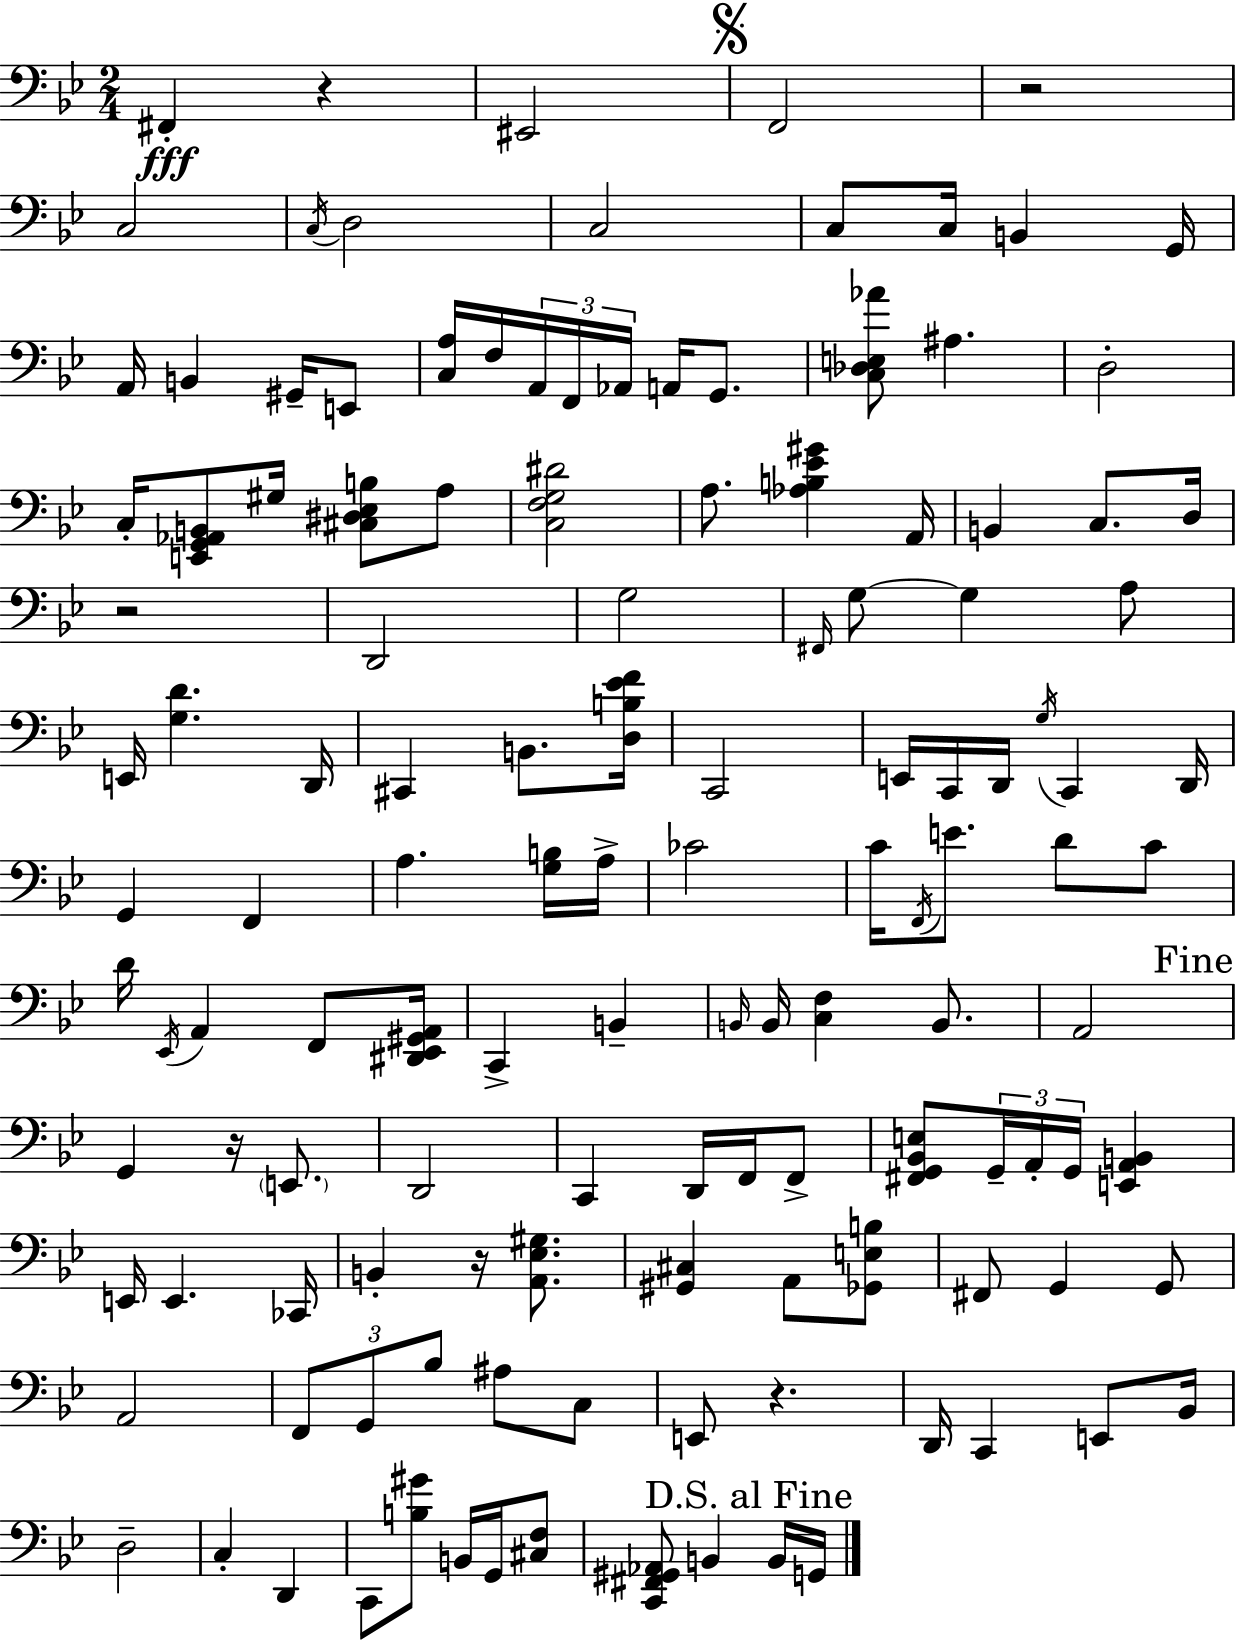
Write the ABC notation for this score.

X:1
T:
M:2/4
L:1/8
K:Gm clef=bass
!fff!.^F,,2 z2 | ^E,,4 !segno!| F,,4 | z4 |
C,4 | {/C,/2} D,4 | C,4 | C, C,/2 =B,,2 G,,/2 |
A,,/2 =B,,2 !tenuto!^G,,/2 =E,, | [C,A,]/2 F,/2 (3A,,/2 F,,/2 _A,,/2 =A,,/2 G,,3/2 | [C,_D,=E,_A] ^A,3 | .D,4 |
.C,/2 [=E,,G,,_A,,=B,,] ^G,/2 [^C,^D,_E,=B,] =A, | [C,F,G,^D]4 | A,3/2 [_A,=B,E^G]2 =A,,/2 | =B,,2 C,3/2 D,/2 |
z4 | D,,4 | G,4 | {^F,,/2} G,- G,2 A, |
=E,,/2 [G,D]3 D,,/2 | ^C,,2 =B,,3/2 [D,=B,EF]/2 | C,,4 | =E,,/2 C,,/2 D,,/2 {/G,/2} C,,2 D,,/2 |
G,,2 F,,2 | A,3 [G,=B,]/2 !accent!A,/2 | _C4 | C/2 {/F,,/2} =E3/2 D C |
D/2 {/E,,/2} A,,2 F,, [^D,,E,,^G,,A,,]/2 | !accent!C,,2 !tenuto!=B,,2 | {=B,,/2} =B,,/2 [C,F,]2 =B,,3/2 | A,,4 "^Fine"|
G,,2 z/2 =E,,3/2 | D,,4 | C,,2 D,,/2 F,,/2 !accent!F,, | [^F,,G,,B,,=E,] (3!tenuto!G,,/2 .A,,/2 G,,/2 [=E,,A,,=B,,]2 |
=E,,/2 =E,,3 _C,,/2 | .=B,,2 z/2 [A,,E,^G,]3/2 | [^G,,^C,]2 A,, [_G,,=E,=B,] | ^F,, G,,2 G,, |
A,,4 | (3F,, G,, B, ^A, C, | =E,, z3 | D,,/2 C,,2 =E,, B,,/2 |
!tenuto!D,4 | .C,2 D,,2 | C,, [=B,^G] =B,,/2 =G,,/2 [^C,F,] | [C,,^F,,^G,,_A,,] =B,,2 =B,,/2 =G,,/2 "^D.S. al Fine"|]